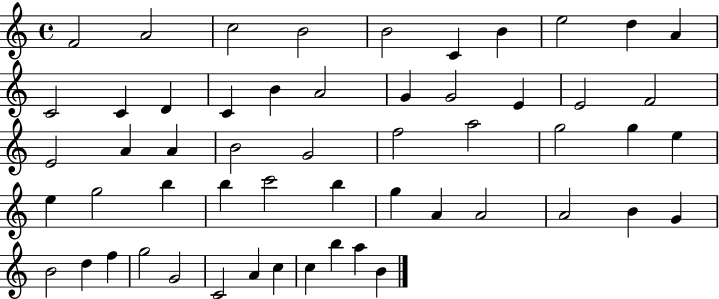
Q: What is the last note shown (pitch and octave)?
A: B4